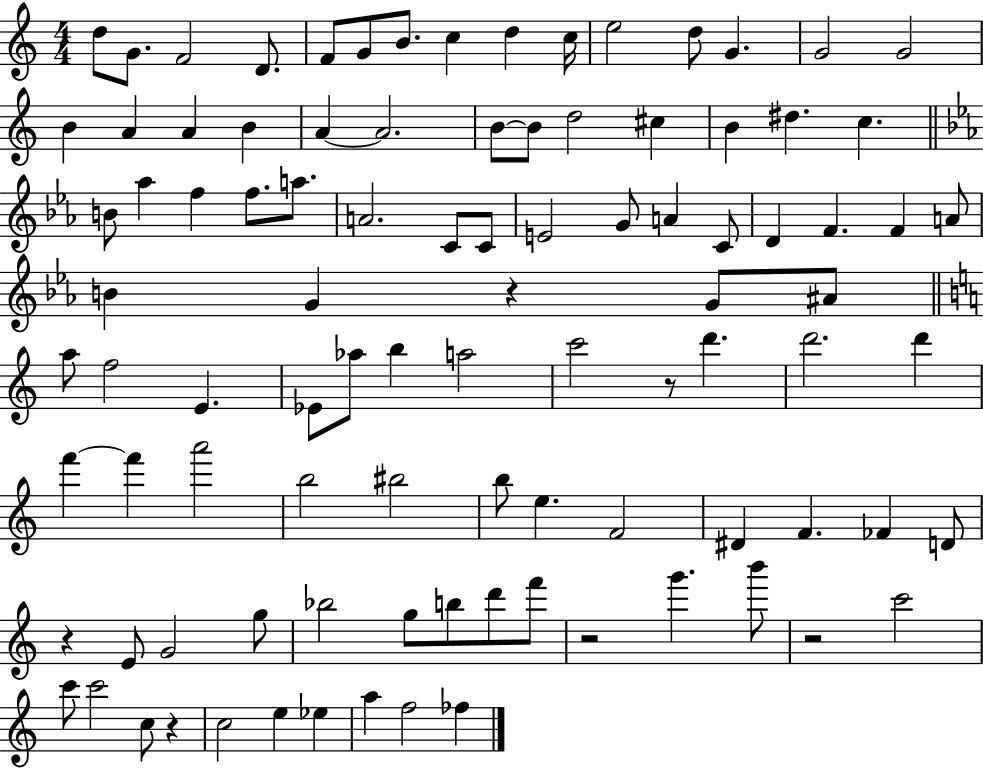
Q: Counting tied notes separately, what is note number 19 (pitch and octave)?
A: B4